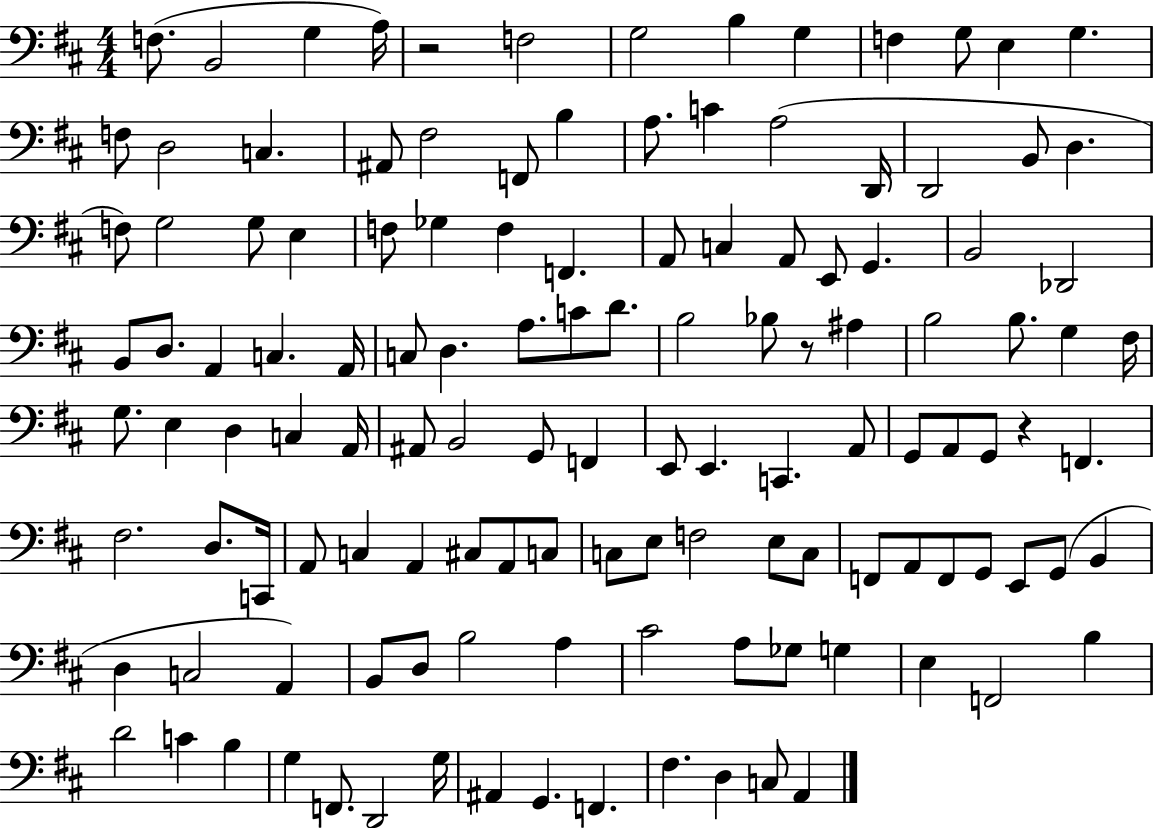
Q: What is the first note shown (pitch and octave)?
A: F3